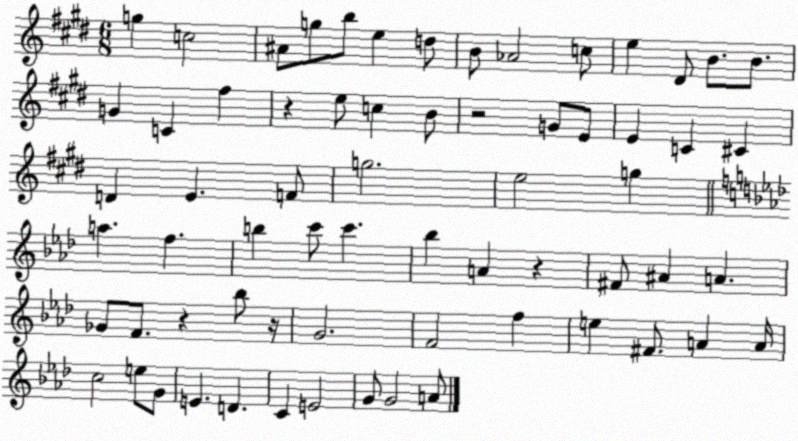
X:1
T:
M:6/8
L:1/8
K:E
=g2 =c4 | ^A =g b e2 =d | B _A4 =c | e2 D B3/2 B3/2 |
=G2 =C2 f2 | z2 e =c2 B | z4 =G E | E2 =C2 ^C2 |
=D2 E3 =F | =g6 | e4 =g2 ||
K:Fm
=a3 f3 | =b2 c' c'3 | b2 =A2 z2 | ^F ^A2 =A3 |
_G F3/2 z2 b z/2 | G6 | F4 f2 | =e2 ^F3/2 =A2 =A/2 |
c4 =e G | =E3 =D3 | C2 =E4 | G G4 =A |]